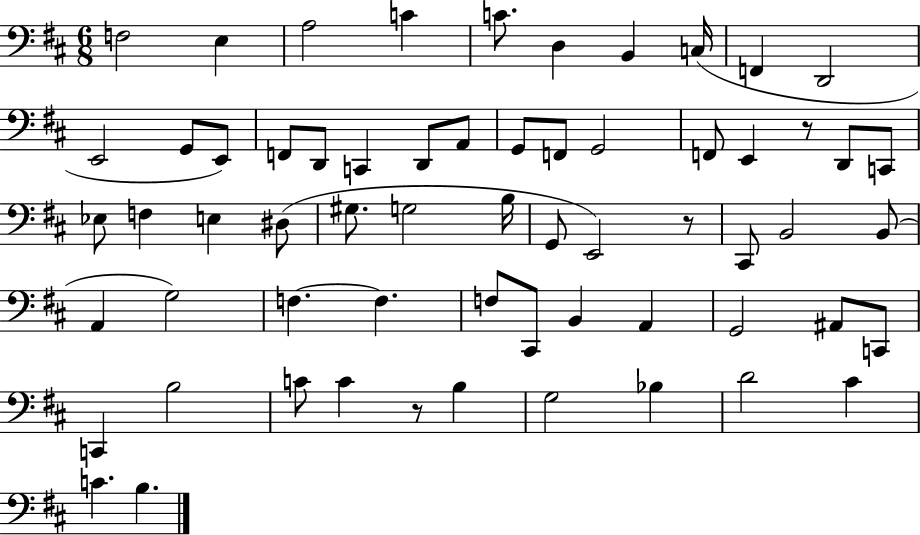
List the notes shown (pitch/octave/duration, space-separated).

F3/h E3/q A3/h C4/q C4/e. D3/q B2/q C3/s F2/q D2/h E2/h G2/e E2/e F2/e D2/e C2/q D2/e A2/e G2/e F2/e G2/h F2/e E2/q R/e D2/e C2/e Eb3/e F3/q E3/q D#3/e G#3/e. G3/h B3/s G2/e E2/h R/e C#2/e B2/h B2/e A2/q G3/h F3/q. F3/q. F3/e C#2/e B2/q A2/q G2/h A#2/e C2/e C2/q B3/h C4/e C4/q R/e B3/q G3/h Bb3/q D4/h C#4/q C4/q. B3/q.